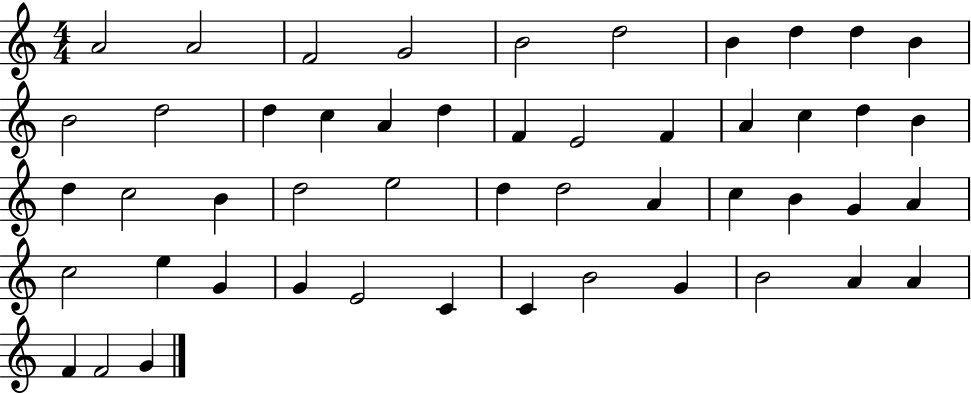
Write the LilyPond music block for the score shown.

{
  \clef treble
  \numericTimeSignature
  \time 4/4
  \key c \major
  a'2 a'2 | f'2 g'2 | b'2 d''2 | b'4 d''4 d''4 b'4 | \break b'2 d''2 | d''4 c''4 a'4 d''4 | f'4 e'2 f'4 | a'4 c''4 d''4 b'4 | \break d''4 c''2 b'4 | d''2 e''2 | d''4 d''2 a'4 | c''4 b'4 g'4 a'4 | \break c''2 e''4 g'4 | g'4 e'2 c'4 | c'4 b'2 g'4 | b'2 a'4 a'4 | \break f'4 f'2 g'4 | \bar "|."
}